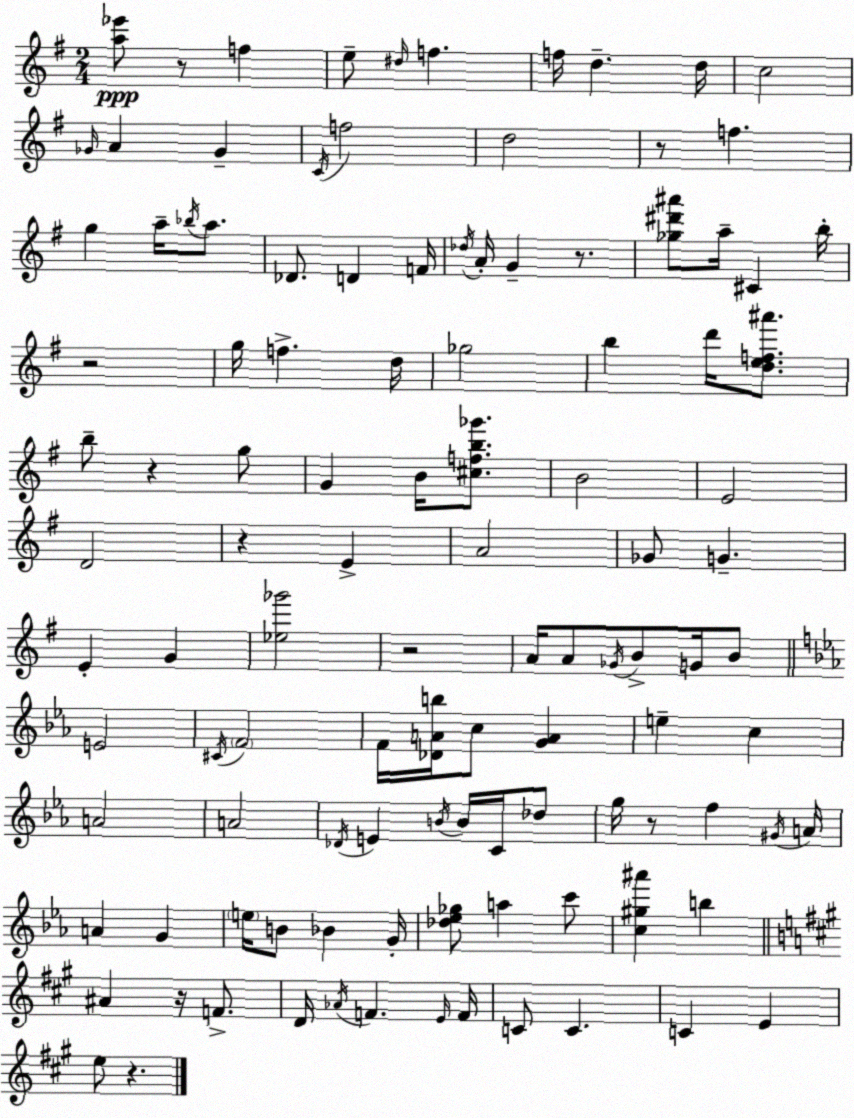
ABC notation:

X:1
T:
M:2/4
L:1/8
K:Em
!ppp![a_e'] z =f2 | !tenuto!e {^d/2} =f3 | =f/2 !tenuto!d3 d/2 | c4 |
{_G/2} A2 !tenuto!_G2 | {/C/2} =f4 | d4 | z =f3 |
g2 !tenuto!a/2 {/_b/2} a3/2 | _D3/2 =D2 =F/2 | {/_d/2} .A/2 !tenuto!G2 z3/2 | [_g^d'^a'] !tenuto!=a/2 ^C2 .b/2 |
z4 | g/2 !accent!=f3 d/2 | _g4 | b2 d'/2 [de=f^a']3/2 |
!tenuto!b z2 g | G2 B/2 [^c=fb_g']3/2 | B4 | E4 |
D4 | z2 !accent!E2 | A4 | _G !tenuto!=G3 |
.E2 G2 | [_e_g']4 | z4 | A/2 A {/_G/2} !accent!B =G/2 B ||
K:Eb
=E4 | {/^C/2} F4 | F/2 [_D=A=b]/2 c [G=A]2 | !tenuto!=e2 c2 |
=A4 | =A4 | {/_D/2} =E2 {/=B/2} =B/2 C/2 _d | g/2 z f2 {/^G/2} =A/2 |
=A2 G2 | =e/2 =B _B2 .G/2 | [_de_g] =a2 c' | [c^g^a']2 =b2 ||
K:A
^A2 z/2 !accent!=F3/2 | D/2 {/_A/2} =F3 {E/2} =F/2 | =C =C3 | =C2 E2 |
e z3 |]